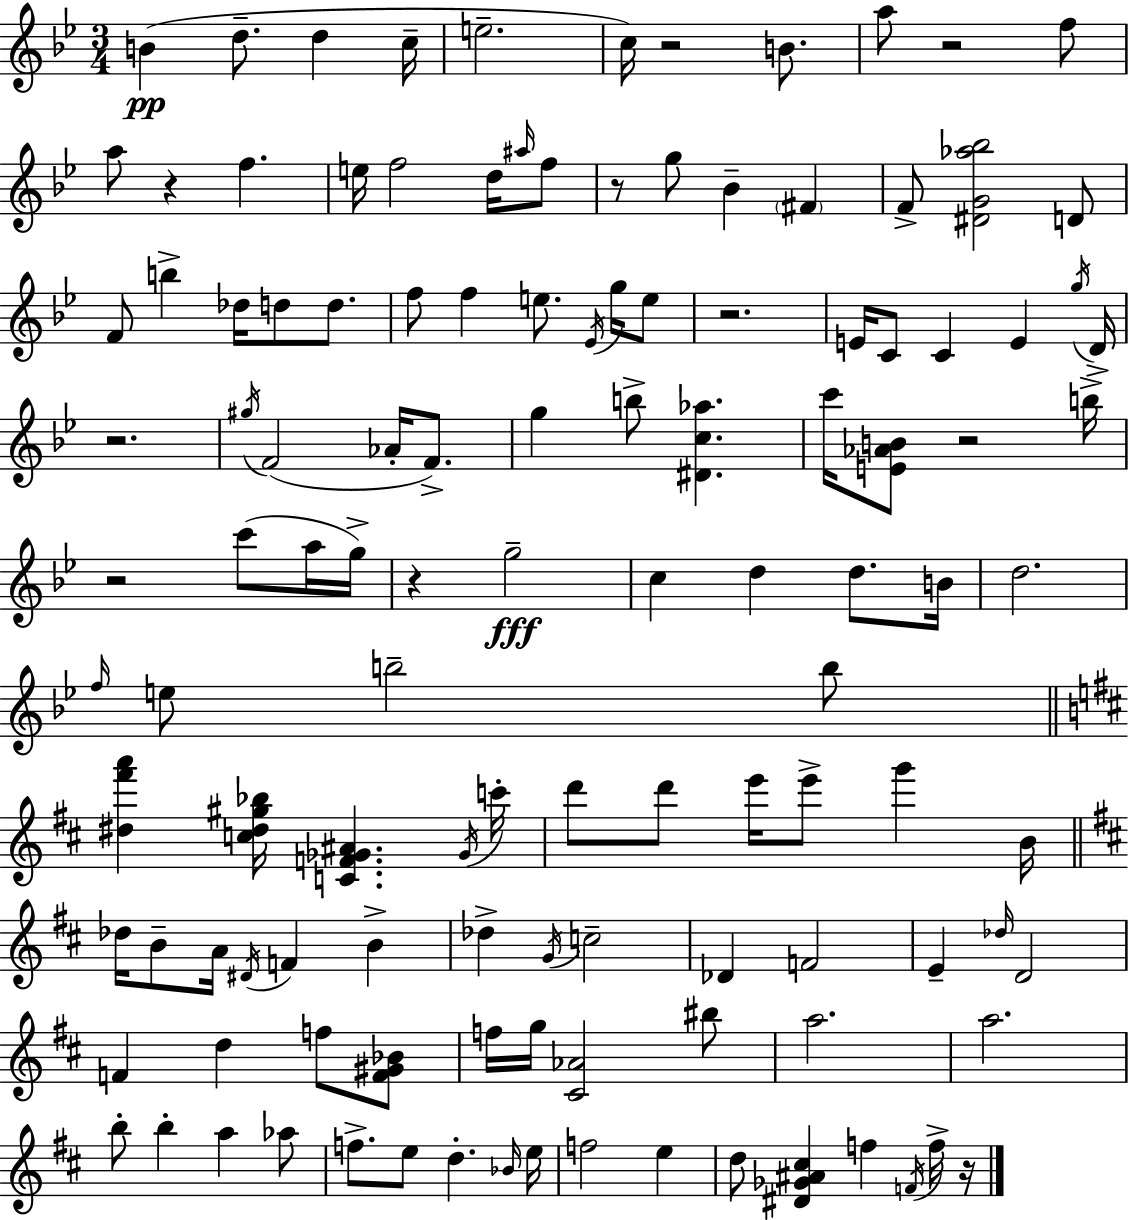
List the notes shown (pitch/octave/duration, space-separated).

B4/q D5/e. D5/q C5/s E5/h. C5/s R/h B4/e. A5/e R/h F5/e A5/e R/q F5/q. E5/s F5/h D5/s {A#5/s} F5/e R/e G5/e Bb4/q F#4/q F4/e [D#4,G4,Ab5,Bb5]/h D4/e F4/e B5/q Db5/s D5/e D5/e. F5/e F5/q E5/e. {Eb4/s} G5/s E5/e R/h. E4/s C4/e C4/q E4/q {G5/s} D4/s R/h. {G#5/s} F4/h Ab4/s F4/e. G5/q B5/e [D#4,C5,Ab5]/q. C6/s [E4,Ab4,B4]/e R/h B5/s R/h C6/e A5/s G5/s R/q G5/h C5/q D5/q D5/e. B4/s D5/h. {F5/s} E5/e B5/h B5/e [D#5,F#6,A6]/q [C5,D#5,G#5,Bb5]/s [C4,F4,Gb4,A#4]/q. {Gb4/s} C6/s D6/e D6/e E6/s E6/e G6/q B4/s Db5/s B4/e A4/s {D#4/s} F4/q B4/q Db5/q {G4/s} C5/h Db4/q F4/h E4/q {Db5/s} D4/h F4/q D5/q F5/e [F4,G#4,Bb4]/e F5/s G5/s [C#4,Ab4]/h B#5/e A5/h. A5/h. B5/e B5/q A5/q Ab5/e F5/e. E5/e D5/q. {Bb4/s} E5/s F5/h E5/q D5/e [D#4,Gb4,A#4,C#5]/q F5/q {F4/s} F5/s R/s